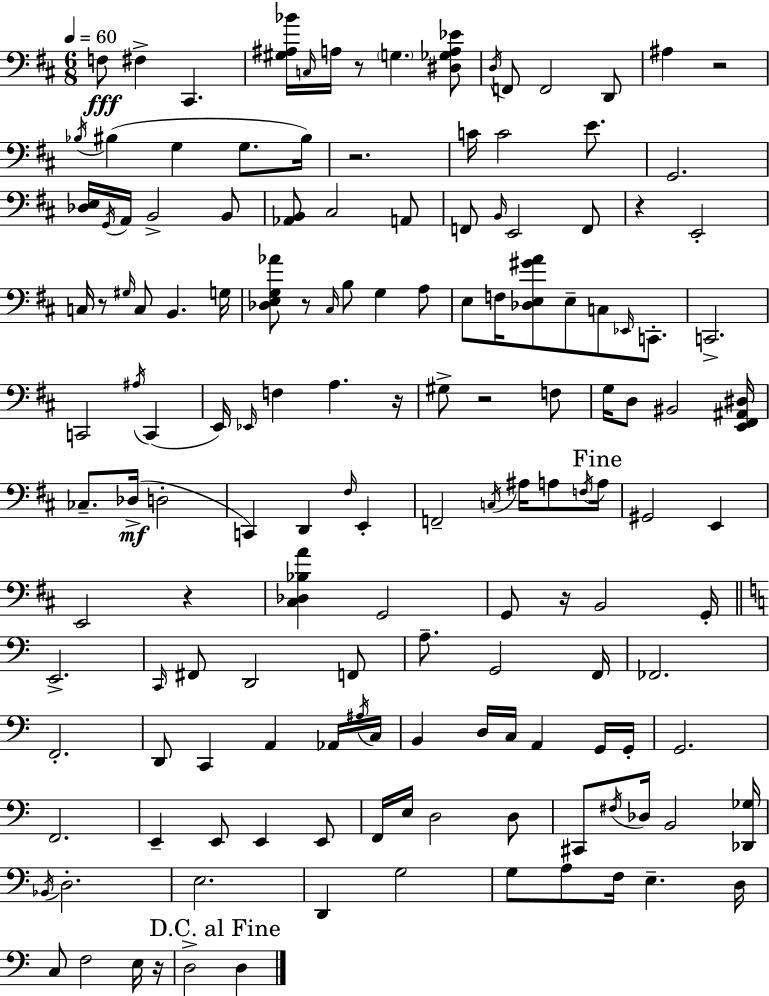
F3/e F#3/q C#2/q. [G#3,A#3,Bb4]/s {C3/s} A3/s R/e G3/q. [D#3,Gb3,A3,Eb4]/e {D3/s} F2/e F2/h D2/e A#3/q R/h {Bb3/s} B#3/q G3/q G3/e. B#3/s R/h. C4/s C4/h E4/e. G2/h. [Db3,E3]/s {G2/s} A2/s B2/h B2/e [Ab2,B2]/e C#3/h A2/e F2/e {B2/s} E2/h F2/e R/q E2/h C3/s R/e {G#3/s} C3/e B2/q. G3/s [Db3,E3,G3,Ab4]/e R/e {C#3/s} B3/e G3/q A3/e E3/e F3/s [Db3,E3,G#4,A4]/e E3/e C3/e {Eb2/s} C2/e. C2/h. C2/h {A#3/s} C2/q E2/s {Eb2/s} F3/q A3/q. R/s G#3/e R/h F3/e G3/s D3/e B#2/h [E2,F#2,A#2,D#3]/s Cb3/e. Db3/s D3/h C2/q D2/q {F#3/s} E2/q F2/h {C3/s} A#3/s A3/e {F3/s} A3/s G#2/h E2/q E2/h R/q [C#3,Db3,Bb3,A4]/q G2/h G2/e R/s B2/h G2/s E2/h. {C2/s} F#2/e D2/h F2/e A3/e. G2/h F2/s Fb2/h. F2/h. D2/e C2/q A2/q Ab2/s {A#3/s} C3/s B2/q D3/s C3/s A2/q G2/s G2/s G2/h. F2/h. E2/q E2/e E2/q E2/e F2/s E3/s D3/h D3/e C#2/e {F#3/s} Db3/s B2/h [Db2,Gb3]/s {Bb2/s} D3/h. E3/h. D2/q G3/h G3/e A3/e F3/s E3/q. D3/s C3/e F3/h E3/s R/s D3/h D3/q